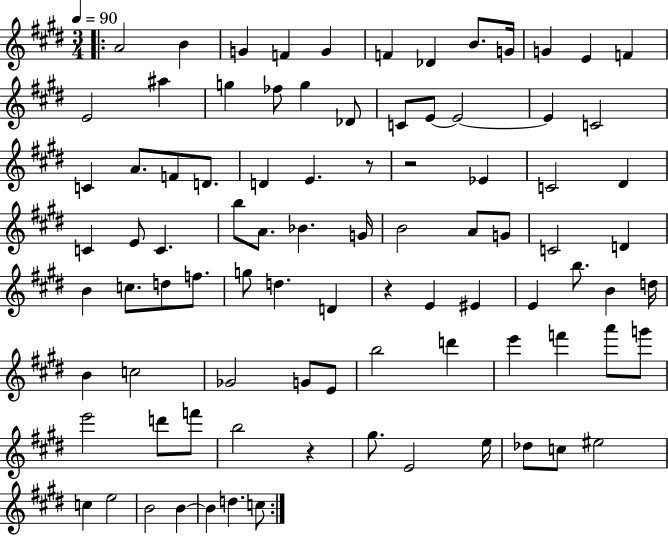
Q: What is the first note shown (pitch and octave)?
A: A4